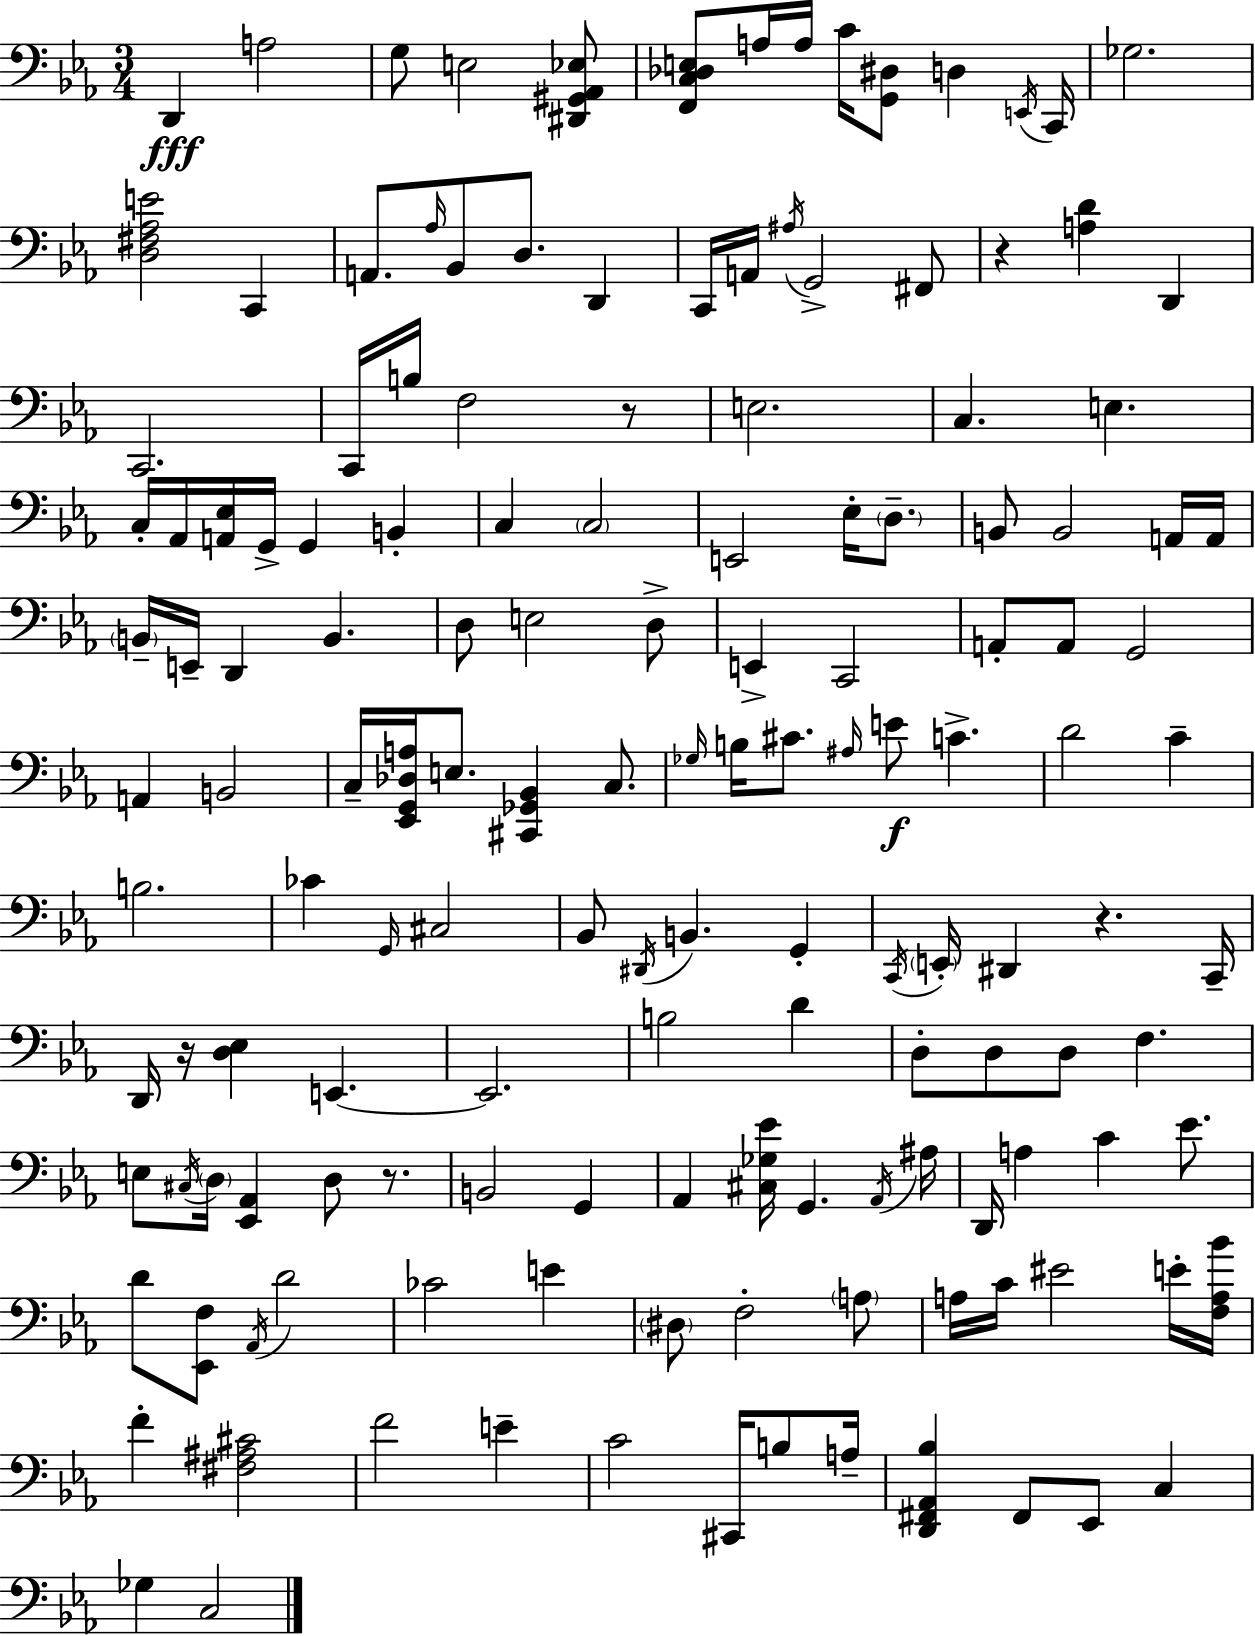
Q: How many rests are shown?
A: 5